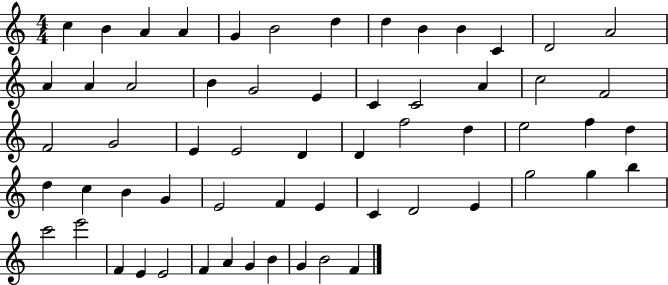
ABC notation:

X:1
T:
M:4/4
L:1/8
K:C
c2 B2 A2 A2 | G2 B4 d2 | d2 B2 B2 C2 | D4 A4 |
A2 A2 A4 | B2 G4 E2 | C2 C4 A2 | c4 F4 |
F4 G4 | E2 E4 D2 | D2 f4 d2 | e4 f2 d2 |
d2 c2 B2 G2 | E4 F2 E2 | C2 D4 E2 | g4 g2 b2 |
c'4 e'4 | F2 E2 E4 | F2 A2 G2 B2 | G2 B4 F2 |]